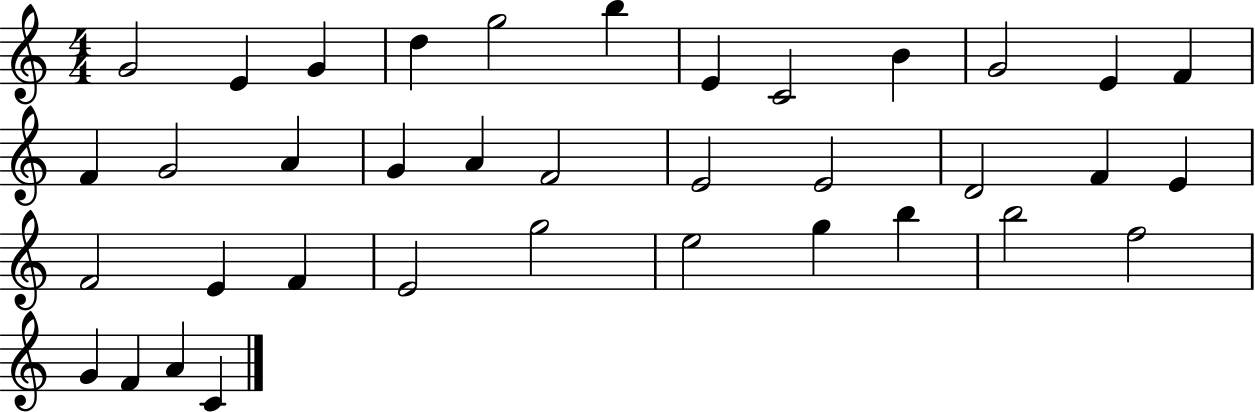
G4/h E4/q G4/q D5/q G5/h B5/q E4/q C4/h B4/q G4/h E4/q F4/q F4/q G4/h A4/q G4/q A4/q F4/h E4/h E4/h D4/h F4/q E4/q F4/h E4/q F4/q E4/h G5/h E5/h G5/q B5/q B5/h F5/h G4/q F4/q A4/q C4/q